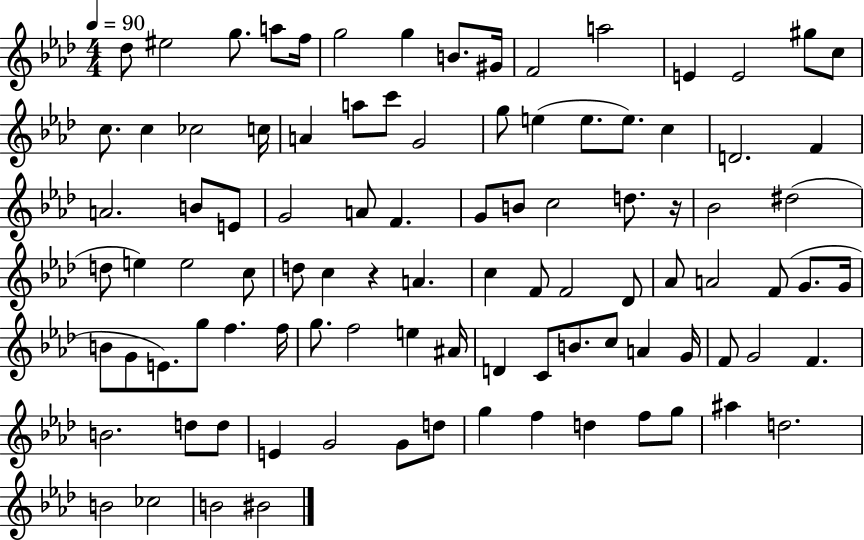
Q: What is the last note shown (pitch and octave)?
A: B#4